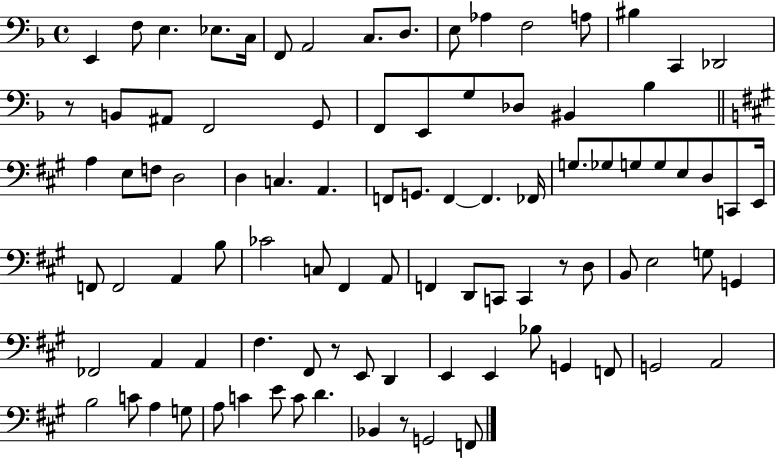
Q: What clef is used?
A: bass